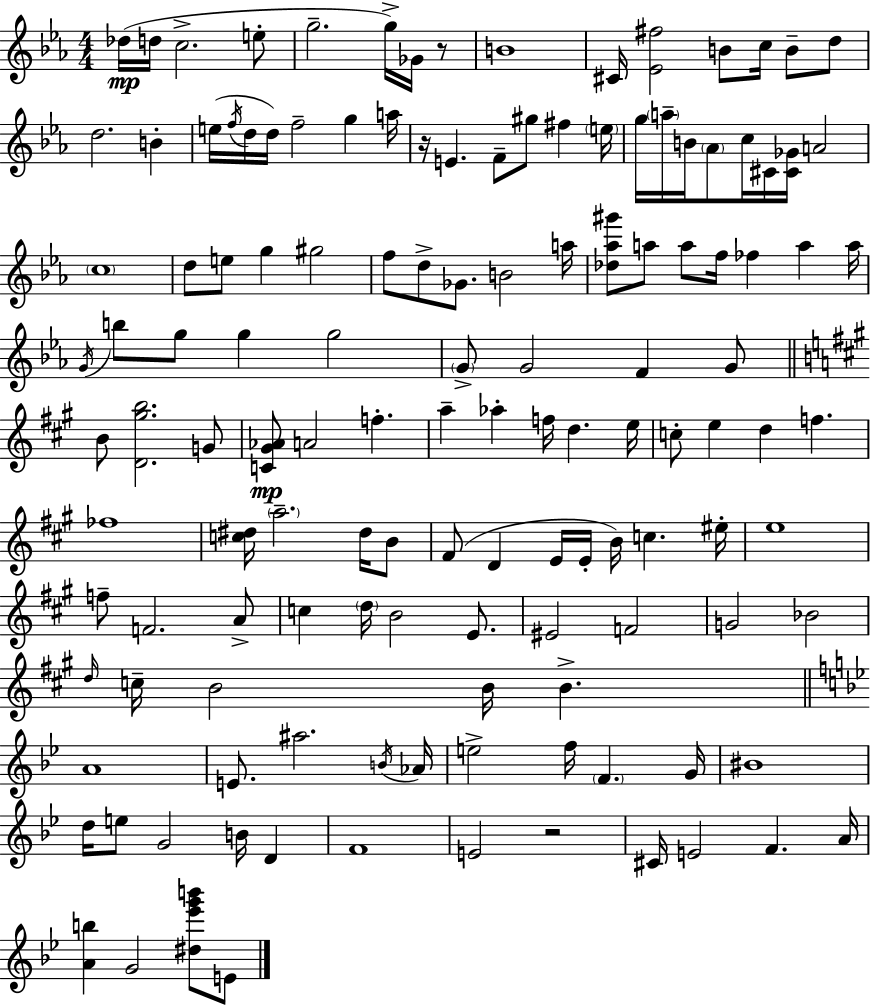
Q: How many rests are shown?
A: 3